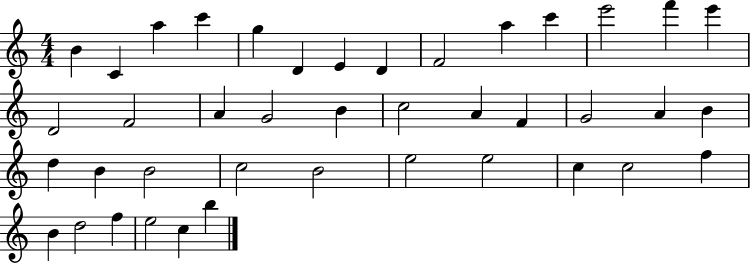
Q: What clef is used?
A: treble